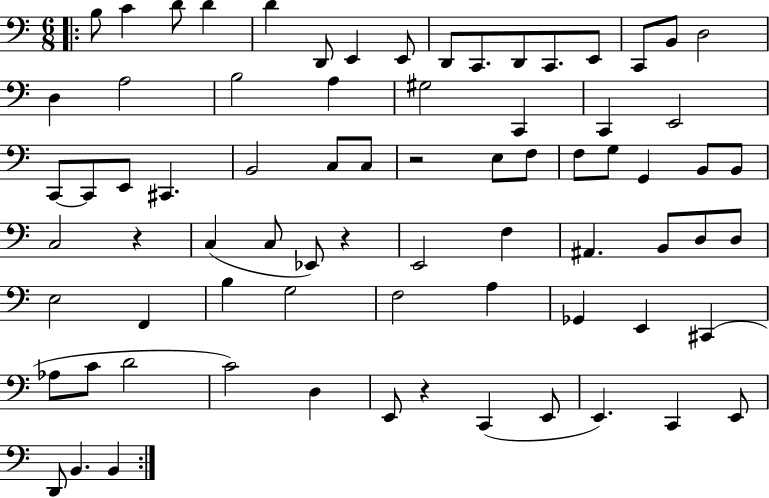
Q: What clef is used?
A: bass